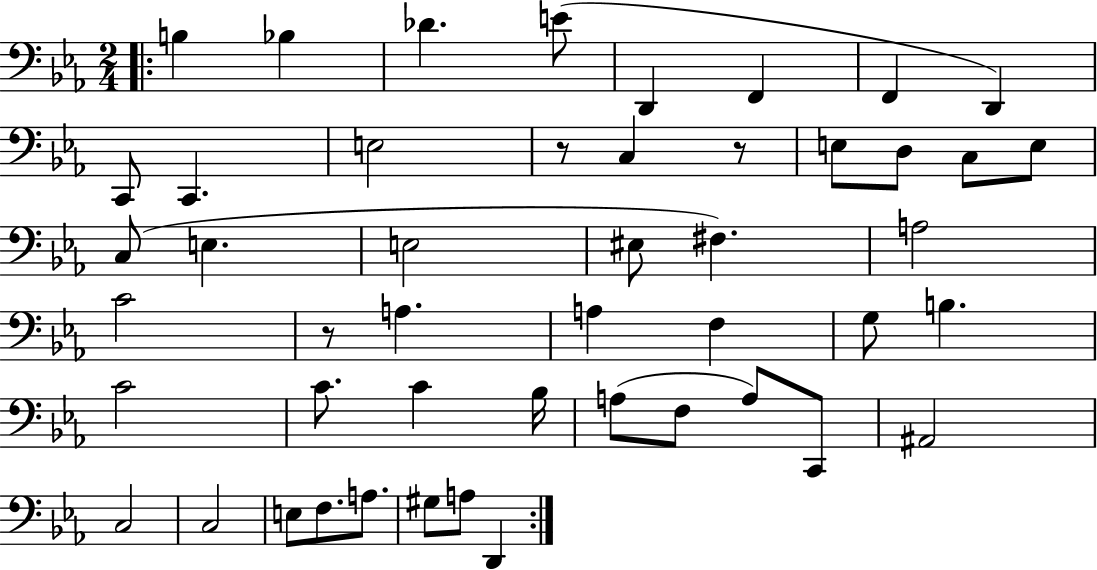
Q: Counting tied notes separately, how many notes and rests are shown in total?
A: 48